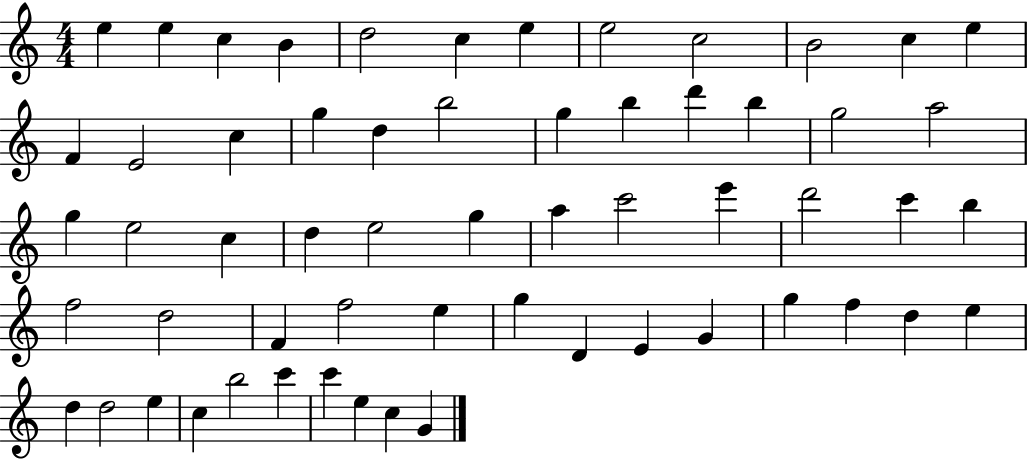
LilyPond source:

{
  \clef treble
  \numericTimeSignature
  \time 4/4
  \key c \major
  e''4 e''4 c''4 b'4 | d''2 c''4 e''4 | e''2 c''2 | b'2 c''4 e''4 | \break f'4 e'2 c''4 | g''4 d''4 b''2 | g''4 b''4 d'''4 b''4 | g''2 a''2 | \break g''4 e''2 c''4 | d''4 e''2 g''4 | a''4 c'''2 e'''4 | d'''2 c'''4 b''4 | \break f''2 d''2 | f'4 f''2 e''4 | g''4 d'4 e'4 g'4 | g''4 f''4 d''4 e''4 | \break d''4 d''2 e''4 | c''4 b''2 c'''4 | c'''4 e''4 c''4 g'4 | \bar "|."
}